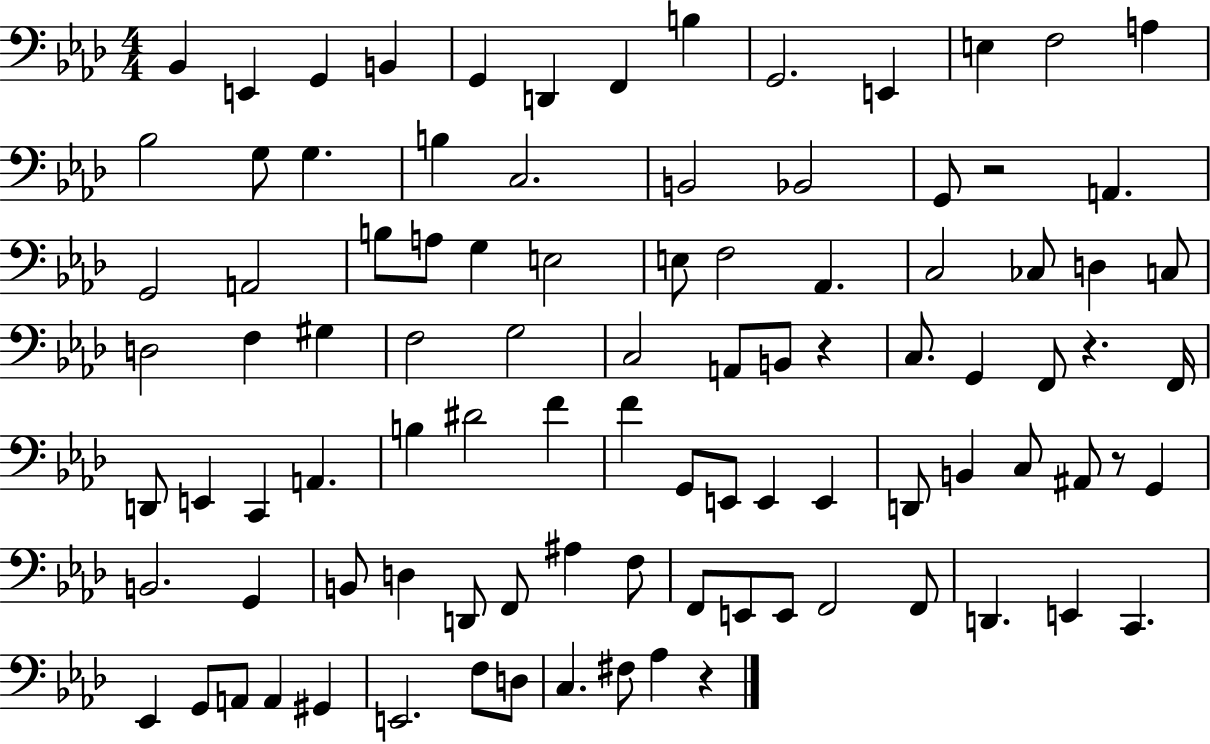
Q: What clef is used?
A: bass